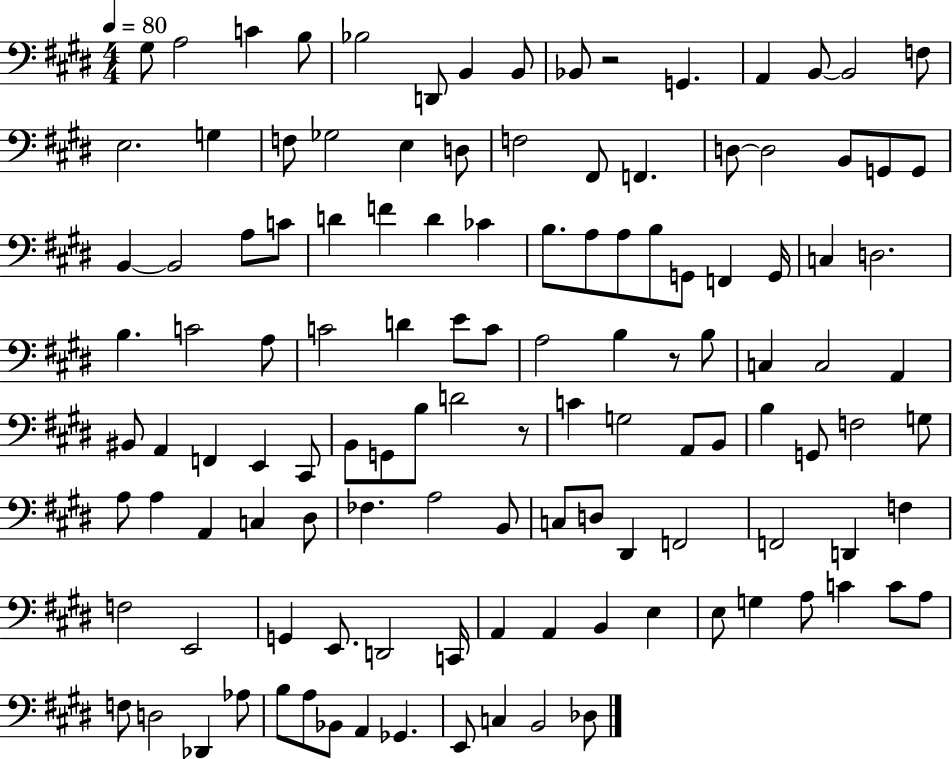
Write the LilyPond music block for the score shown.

{
  \clef bass
  \numericTimeSignature
  \time 4/4
  \key e \major
  \tempo 4 = 80
  gis8 a2 c'4 b8 | bes2 d,8 b,4 b,8 | bes,8 r2 g,4. | a,4 b,8~ b,2 f8 | \break e2. g4 | f8 ges2 e4 d8 | f2 fis,8 f,4. | d8~ d2 b,8 g,8 g,8 | \break b,4~ b,2 a8 c'8 | d'4 f'4 d'4 ces'4 | b8. a8 a8 b8 g,8 f,4 g,16 | c4 d2. | \break b4. c'2 a8 | c'2 d'4 e'8 c'8 | a2 b4 r8 b8 | c4 c2 a,4 | \break bis,8 a,4 f,4 e,4 cis,8 | b,8 g,8 b8 d'2 r8 | c'4 g2 a,8 b,8 | b4 g,8 f2 g8 | \break a8 a4 a,4 c4 dis8 | fes4. a2 b,8 | c8 d8 dis,4 f,2 | f,2 d,4 f4 | \break f2 e,2 | g,4 e,8. d,2 c,16 | a,4 a,4 b,4 e4 | e8 g4 a8 c'4 c'8 a8 | \break f8 d2 des,4 aes8 | b8 a8 bes,8 a,4 ges,4. | e,8 c4 b,2 des8 | \bar "|."
}